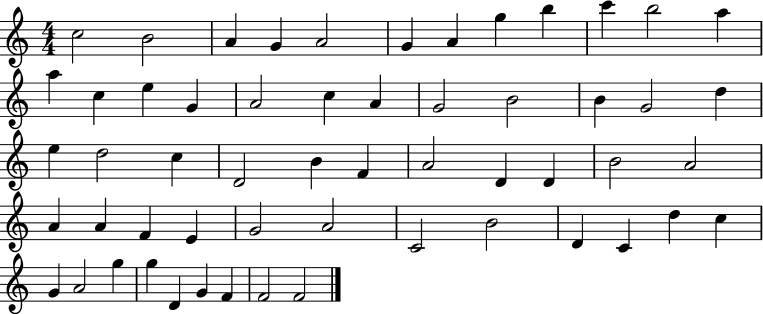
C5/h B4/h A4/q G4/q A4/h G4/q A4/q G5/q B5/q C6/q B5/h A5/q A5/q C5/q E5/q G4/q A4/h C5/q A4/q G4/h B4/h B4/q G4/h D5/q E5/q D5/h C5/q D4/h B4/q F4/q A4/h D4/q D4/q B4/h A4/h A4/q A4/q F4/q E4/q G4/h A4/h C4/h B4/h D4/q C4/q D5/q C5/q G4/q A4/h G5/q G5/q D4/q G4/q F4/q F4/h F4/h